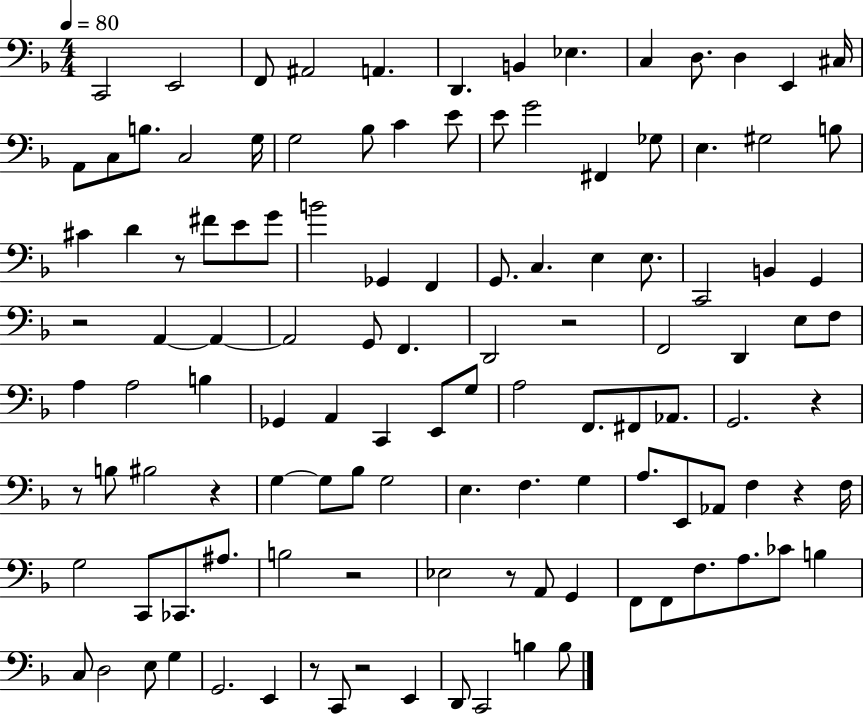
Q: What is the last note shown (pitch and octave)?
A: B3